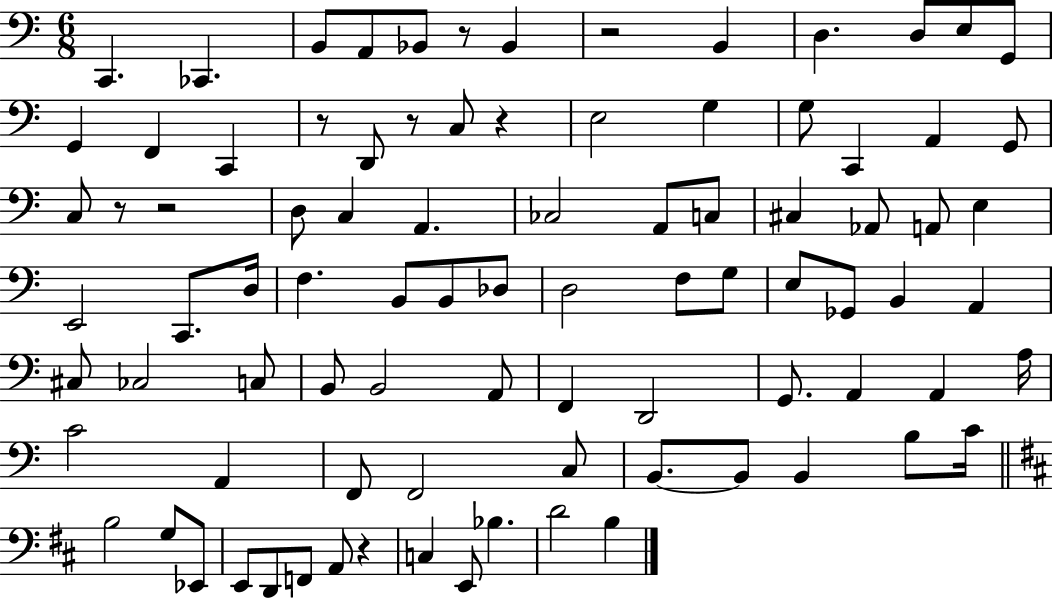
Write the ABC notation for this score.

X:1
T:
M:6/8
L:1/8
K:C clef=bass
C,,3 _C,,3 | B,, A,, _B,, z _B,,2 | z4 B,,2 | D,3 D, E, G,, |
G,,2 F,,2 C,,2 | z D,, z C, z2 | E,4 G,2 | G, C,,2 A,,2 G,, |
C, z z4 | D, C,2 A,,3 | _C,4 A,, =C, | ^C,2 _A,, =A,, E,2 |
E,,4 C,,3/2 D,/2 | F,3 B,, B,, _D, | D,4 F, G, | E, _G,, B,,2 A,,2 |
^C, _C,4 =C, | B,, B,,4 A,, | F,,2 D,,4 | G,,3/2 A,,2 A,,2 A,/2 |
C4 A,,2 | F,, F,,4 C, | B,,3/2- B,, B,,2 B, C/2 ||
K:Bm clef=bass
B,4 G, _E,, | E,, D,, =F,, A,, z2 | =C,2 E,, _B,3 | D4 B,2 |]